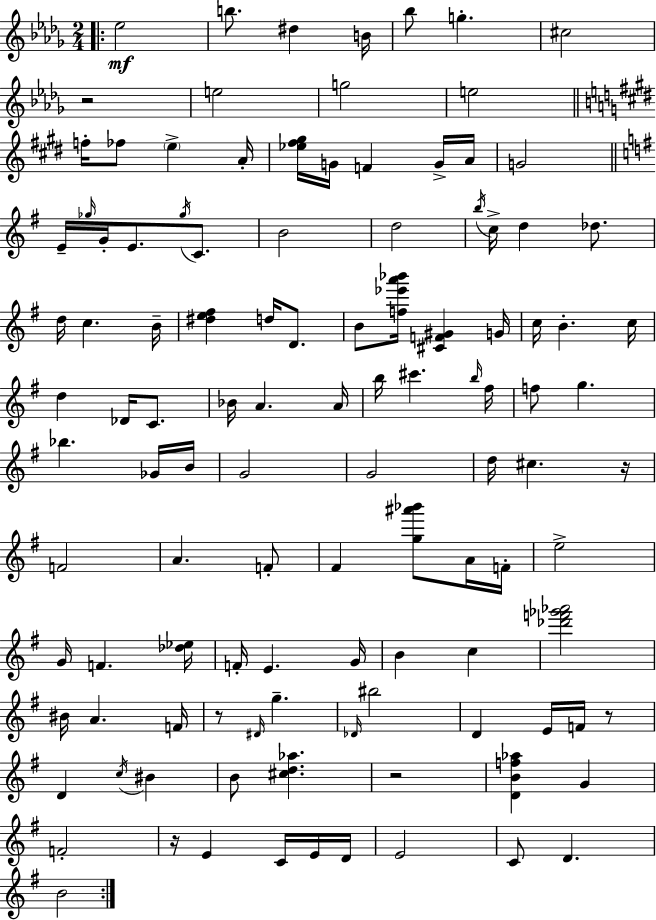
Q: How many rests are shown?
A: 6